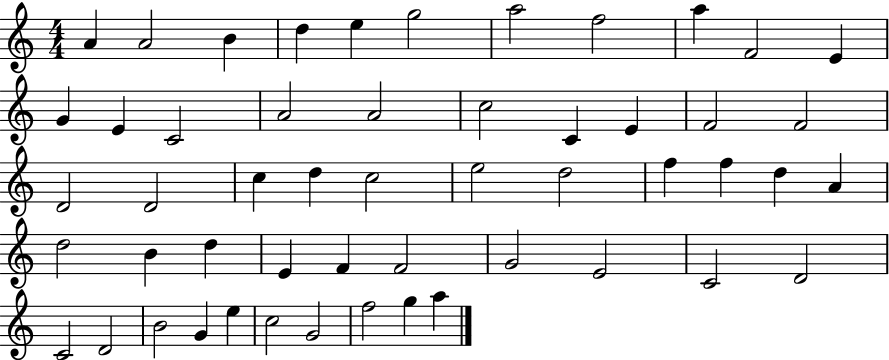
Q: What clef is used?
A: treble